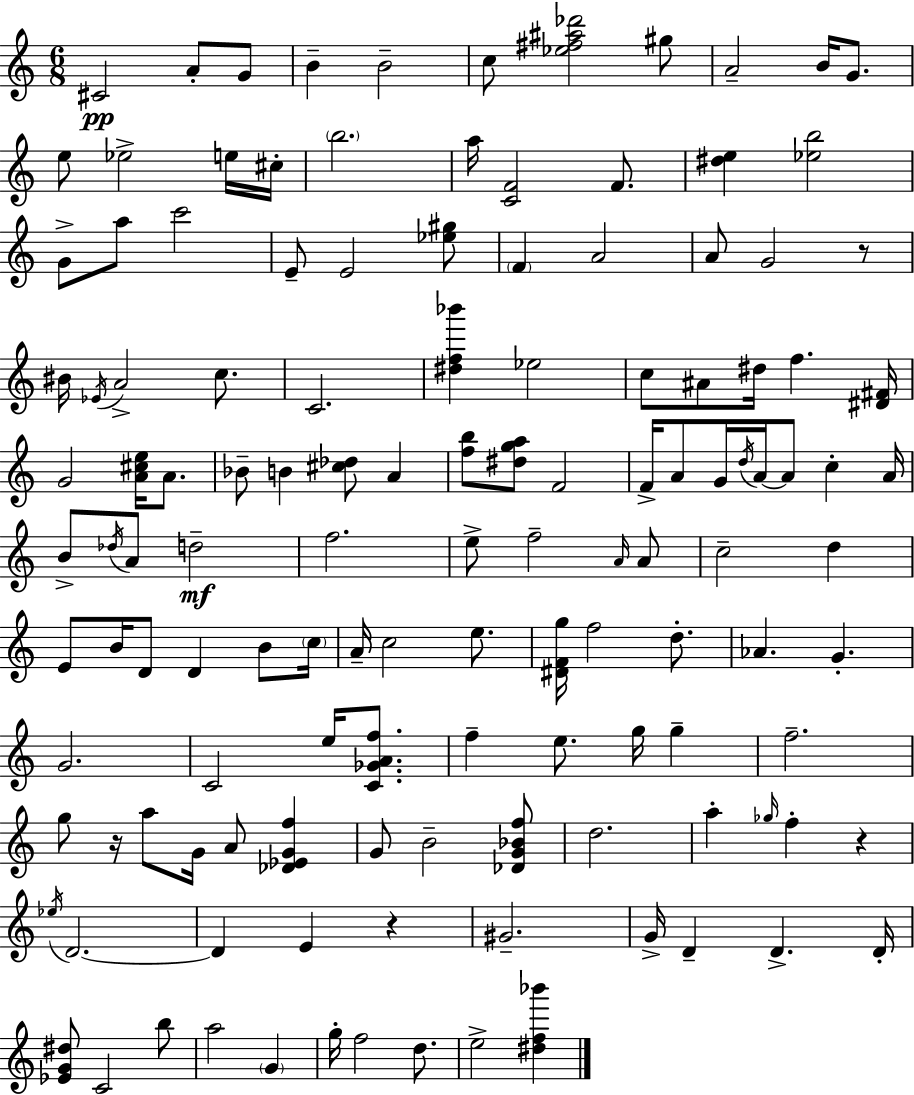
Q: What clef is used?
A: treble